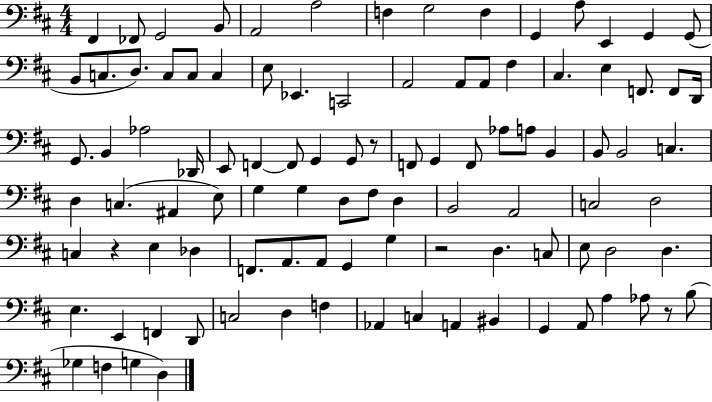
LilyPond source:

{
  \clef bass
  \numericTimeSignature
  \time 4/4
  \key d \major
  fis,4 fes,8 g,2 b,8 | a,2 a2 | f4 g2 f4 | g,4 a8 e,4 g,4 g,8( | \break b,8 c8. d8.) c8 c8 c4 | e8 ees,4. c,2 | a,2 a,8 a,8 fis4 | cis4. e4 f,8. f,8 d,16 | \break g,8. b,4 aes2 des,16 | e,8 f,4~ f,8 g,4 g,8 r8 | f,8 g,4 f,8 aes8 a8 b,4 | b,8 b,2 c4. | \break d4 c4.( ais,4 e8) | g4 g4 d8 fis8 d4 | b,2 a,2 | c2 d2 | \break c4 r4 e4 des4 | f,8. a,8. a,8 g,4 g4 | r2 d4. c8 | e8 d2 d4. | \break e4. e,4 f,4 d,8 | c2 d4 f4 | aes,4 c4 a,4 bis,4 | g,4 a,8 a4 aes8 r8 b8( | \break ges4 f4 g4 d4) | \bar "|."
}